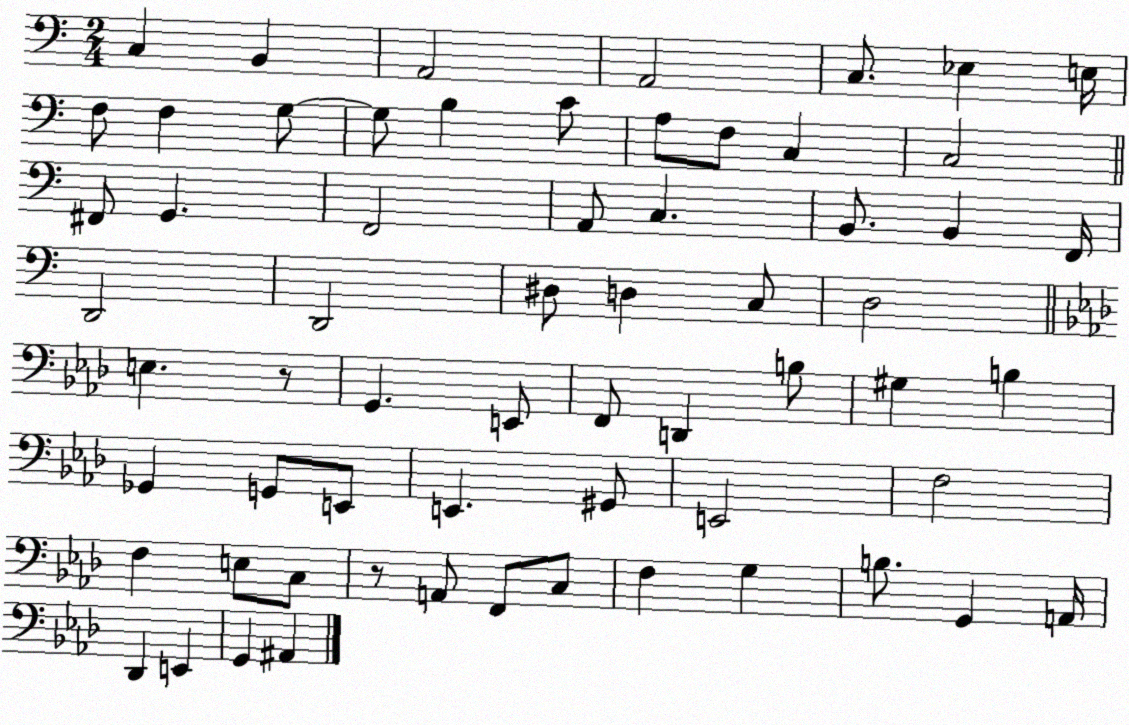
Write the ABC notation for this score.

X:1
T:
M:2/4
L:1/8
K:C clef=bass
C,2 B,,2 | A,,4 | A,,4 | C,3/2 _E,2 =E,/2 |
F, F,2 G,- | G, B,2 C | A, F, C,2 | C,4 ||
K:C clef=bass
^F,, G,,3 | F,,4 | A,, C,3 | B,,3/2 B,,2 F,,/2 |
D,,4 | D,,4 | ^D, =D,2 C, | D,4 ||
K:Ab clef=bass
=E,3 z | G,,3 =E,, | F,, =D,,2 =B, | ^G,2 =B,2 |
_G,,2 =G,, =E,, | =E,,3 ^G,, | =E,,4 | F,4 |
F,2 =E, C, | z =A,, F,, C, | F,2 G,2 | =B,3/2 G,,2 =A,,/2 |
D,,2 =E,,2 | G,,2 ^A,,2 |]